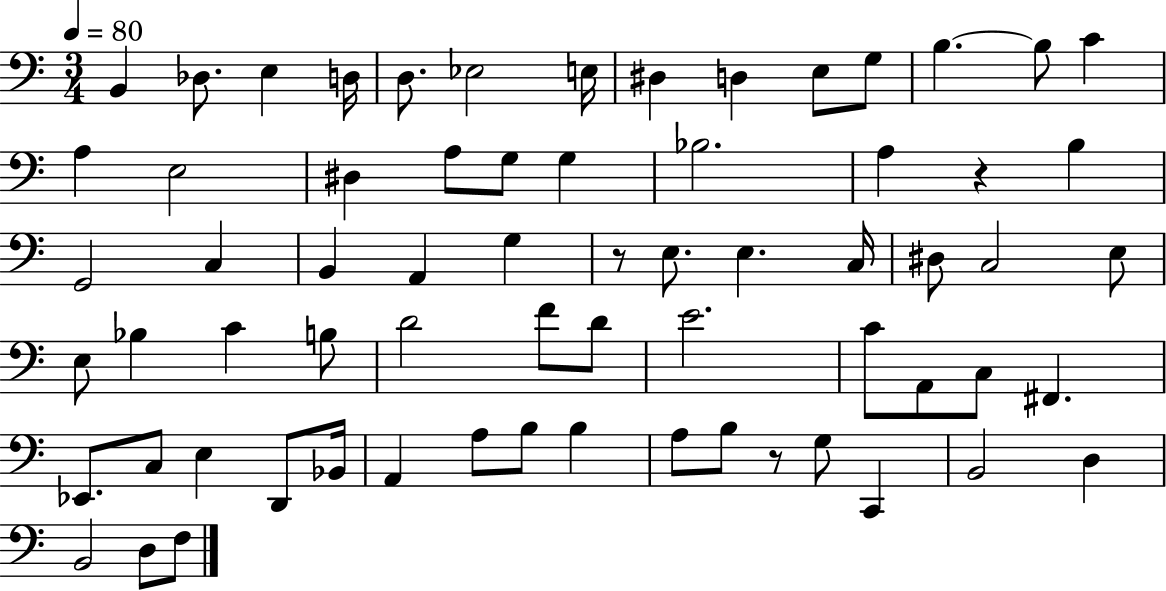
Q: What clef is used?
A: bass